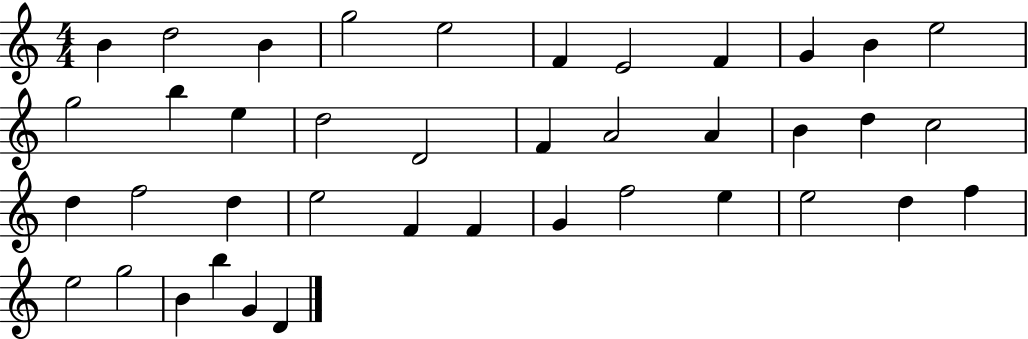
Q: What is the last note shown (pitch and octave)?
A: D4